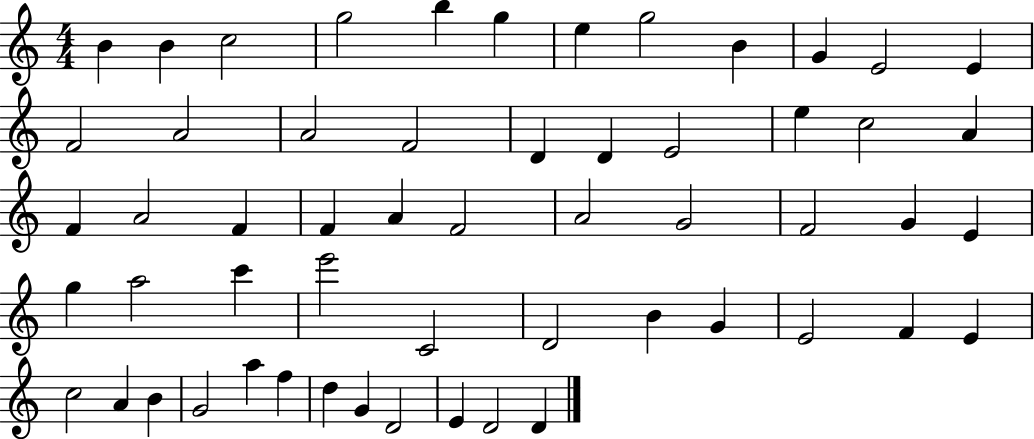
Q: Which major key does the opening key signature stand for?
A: C major